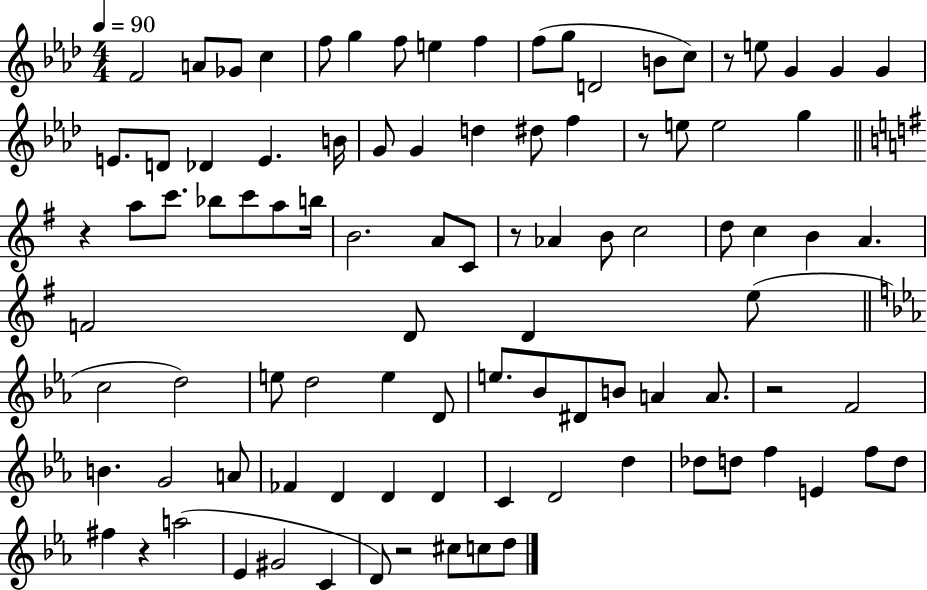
{
  \clef treble
  \numericTimeSignature
  \time 4/4
  \key aes \major
  \tempo 4 = 90
  f'2 a'8 ges'8 c''4 | f''8 g''4 f''8 e''4 f''4 | f''8( g''8 d'2 b'8 c''8) | r8 e''8 g'4 g'4 g'4 | \break e'8. d'8 des'4 e'4. b'16 | g'8 g'4 d''4 dis''8 f''4 | r8 e''8 e''2 g''4 | \bar "||" \break \key g \major r4 a''8 c'''8. bes''8 c'''8 a''8 b''16 | b'2. a'8 c'8 | r8 aes'4 b'8 c''2 | d''8 c''4 b'4 a'4. | \break f'2 d'8 d'4 e''8( | \bar "||" \break \key c \minor c''2 d''2) | e''8 d''2 e''4 d'8 | e''8. bes'8 dis'8 b'8 a'4 a'8. | r2 f'2 | \break b'4. g'2 a'8 | fes'4 d'4 d'4 d'4 | c'4 d'2 d''4 | des''8 d''8 f''4 e'4 f''8 d''8 | \break fis''4 r4 a''2( | ees'4 gis'2 c'4 | d'8) r2 cis''8 c''8 d''8 | \bar "|."
}